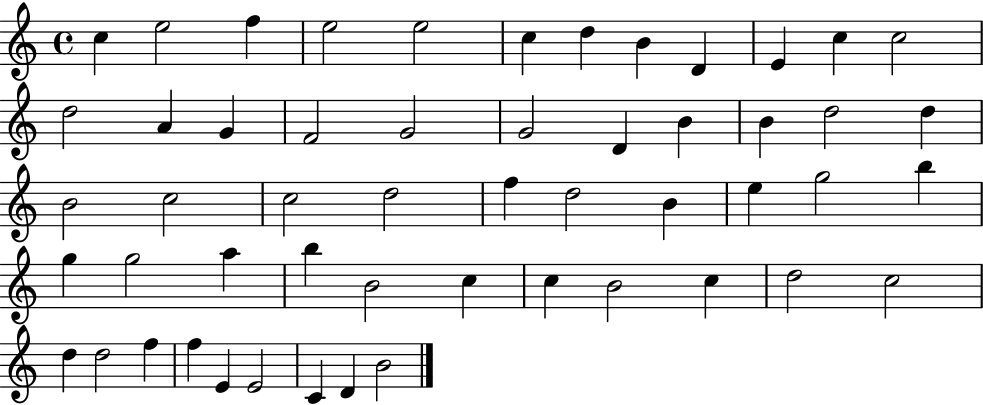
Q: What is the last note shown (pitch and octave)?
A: B4